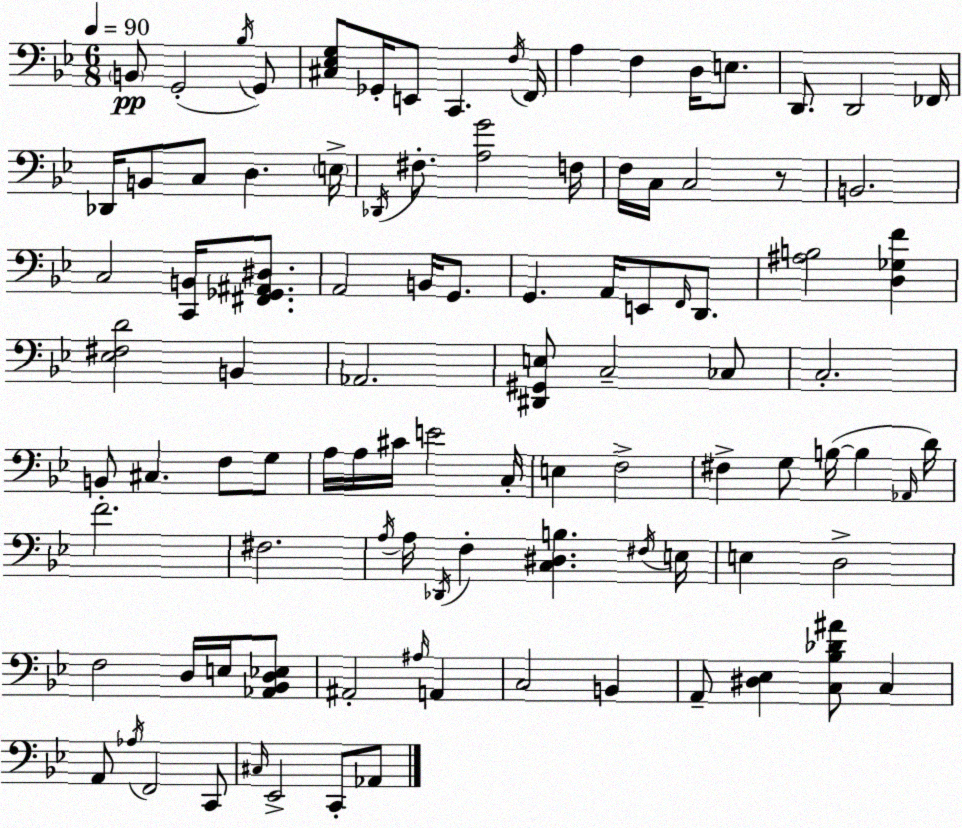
X:1
T:
M:6/8
L:1/8
Q:1/4=90
K:Gm clef=bass
!pp!=B,, (.G,,4 {/_B,/2} G,,) | [^C,E,G,] ._G,,/2 =E,, =C,,3 {/F,/2} F,,/2 | A,2 F,2 D,/2 =E,3/2 | D,,3/2 D,,4 _F,,/2 |
_D,,/2 =B,, C, =D,3 !accent!=E,/2 | {/_D,,/2} .^F,3/2 [A,G]4 =F,/2 | F,/2 C,/2 C,4 z | =B,,6 |
C,4 [C,,=B,,]/2 [^F,,_G,,^A,,^D,]3/2 | A,,4 =B,,/2 G,,3/2 | G,,3 A,,/2 =E,, {F,,/2} D,,3/2 | [^A,=B,]4 [D,_G,F]2 |
[E,^F,D]4 =B,,2 | _A,,6 | [^D,,^G,,=E,] !tenuto!C,4 _C, | .C,6 |
.=B,, ^C,3 F, G, | A,/2 A,/2 ^C/2 =E4 .=C,/2 | =E,2 !accent!F,4 | !accent!^F,2 G, (=B,/2- =B,2 {_A,,/2} D/2) |
F6 | ^F,6 | {/A,/2} A,/2 {/_D,,/2} .F,2 [C,^D,=B,]3 {/^F,/2} =E,/2 | =E,2 !accent!D,4 |
F,4 D,/2 =E,/2 [_A,,B,,D,_E,] | .^A,,4 {^A,/2} =A,,2 | C,4 =B,,2 | !tenuto!A,, [^D,E,]2 [C,B,_D^A] C,2 |
A,, {/_A,/2} F,,4 C,, | {^C,/2} !accent!E,,4 .=C,, _A,, |]